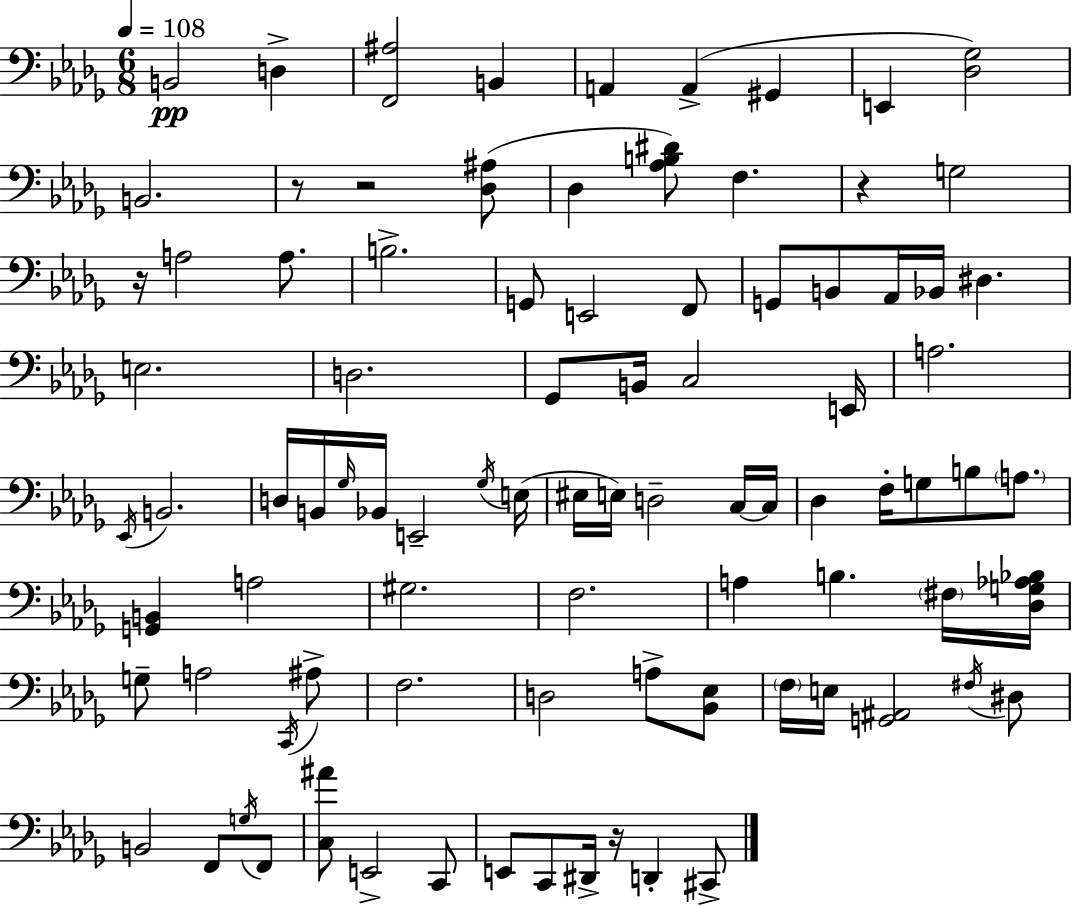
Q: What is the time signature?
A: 6/8